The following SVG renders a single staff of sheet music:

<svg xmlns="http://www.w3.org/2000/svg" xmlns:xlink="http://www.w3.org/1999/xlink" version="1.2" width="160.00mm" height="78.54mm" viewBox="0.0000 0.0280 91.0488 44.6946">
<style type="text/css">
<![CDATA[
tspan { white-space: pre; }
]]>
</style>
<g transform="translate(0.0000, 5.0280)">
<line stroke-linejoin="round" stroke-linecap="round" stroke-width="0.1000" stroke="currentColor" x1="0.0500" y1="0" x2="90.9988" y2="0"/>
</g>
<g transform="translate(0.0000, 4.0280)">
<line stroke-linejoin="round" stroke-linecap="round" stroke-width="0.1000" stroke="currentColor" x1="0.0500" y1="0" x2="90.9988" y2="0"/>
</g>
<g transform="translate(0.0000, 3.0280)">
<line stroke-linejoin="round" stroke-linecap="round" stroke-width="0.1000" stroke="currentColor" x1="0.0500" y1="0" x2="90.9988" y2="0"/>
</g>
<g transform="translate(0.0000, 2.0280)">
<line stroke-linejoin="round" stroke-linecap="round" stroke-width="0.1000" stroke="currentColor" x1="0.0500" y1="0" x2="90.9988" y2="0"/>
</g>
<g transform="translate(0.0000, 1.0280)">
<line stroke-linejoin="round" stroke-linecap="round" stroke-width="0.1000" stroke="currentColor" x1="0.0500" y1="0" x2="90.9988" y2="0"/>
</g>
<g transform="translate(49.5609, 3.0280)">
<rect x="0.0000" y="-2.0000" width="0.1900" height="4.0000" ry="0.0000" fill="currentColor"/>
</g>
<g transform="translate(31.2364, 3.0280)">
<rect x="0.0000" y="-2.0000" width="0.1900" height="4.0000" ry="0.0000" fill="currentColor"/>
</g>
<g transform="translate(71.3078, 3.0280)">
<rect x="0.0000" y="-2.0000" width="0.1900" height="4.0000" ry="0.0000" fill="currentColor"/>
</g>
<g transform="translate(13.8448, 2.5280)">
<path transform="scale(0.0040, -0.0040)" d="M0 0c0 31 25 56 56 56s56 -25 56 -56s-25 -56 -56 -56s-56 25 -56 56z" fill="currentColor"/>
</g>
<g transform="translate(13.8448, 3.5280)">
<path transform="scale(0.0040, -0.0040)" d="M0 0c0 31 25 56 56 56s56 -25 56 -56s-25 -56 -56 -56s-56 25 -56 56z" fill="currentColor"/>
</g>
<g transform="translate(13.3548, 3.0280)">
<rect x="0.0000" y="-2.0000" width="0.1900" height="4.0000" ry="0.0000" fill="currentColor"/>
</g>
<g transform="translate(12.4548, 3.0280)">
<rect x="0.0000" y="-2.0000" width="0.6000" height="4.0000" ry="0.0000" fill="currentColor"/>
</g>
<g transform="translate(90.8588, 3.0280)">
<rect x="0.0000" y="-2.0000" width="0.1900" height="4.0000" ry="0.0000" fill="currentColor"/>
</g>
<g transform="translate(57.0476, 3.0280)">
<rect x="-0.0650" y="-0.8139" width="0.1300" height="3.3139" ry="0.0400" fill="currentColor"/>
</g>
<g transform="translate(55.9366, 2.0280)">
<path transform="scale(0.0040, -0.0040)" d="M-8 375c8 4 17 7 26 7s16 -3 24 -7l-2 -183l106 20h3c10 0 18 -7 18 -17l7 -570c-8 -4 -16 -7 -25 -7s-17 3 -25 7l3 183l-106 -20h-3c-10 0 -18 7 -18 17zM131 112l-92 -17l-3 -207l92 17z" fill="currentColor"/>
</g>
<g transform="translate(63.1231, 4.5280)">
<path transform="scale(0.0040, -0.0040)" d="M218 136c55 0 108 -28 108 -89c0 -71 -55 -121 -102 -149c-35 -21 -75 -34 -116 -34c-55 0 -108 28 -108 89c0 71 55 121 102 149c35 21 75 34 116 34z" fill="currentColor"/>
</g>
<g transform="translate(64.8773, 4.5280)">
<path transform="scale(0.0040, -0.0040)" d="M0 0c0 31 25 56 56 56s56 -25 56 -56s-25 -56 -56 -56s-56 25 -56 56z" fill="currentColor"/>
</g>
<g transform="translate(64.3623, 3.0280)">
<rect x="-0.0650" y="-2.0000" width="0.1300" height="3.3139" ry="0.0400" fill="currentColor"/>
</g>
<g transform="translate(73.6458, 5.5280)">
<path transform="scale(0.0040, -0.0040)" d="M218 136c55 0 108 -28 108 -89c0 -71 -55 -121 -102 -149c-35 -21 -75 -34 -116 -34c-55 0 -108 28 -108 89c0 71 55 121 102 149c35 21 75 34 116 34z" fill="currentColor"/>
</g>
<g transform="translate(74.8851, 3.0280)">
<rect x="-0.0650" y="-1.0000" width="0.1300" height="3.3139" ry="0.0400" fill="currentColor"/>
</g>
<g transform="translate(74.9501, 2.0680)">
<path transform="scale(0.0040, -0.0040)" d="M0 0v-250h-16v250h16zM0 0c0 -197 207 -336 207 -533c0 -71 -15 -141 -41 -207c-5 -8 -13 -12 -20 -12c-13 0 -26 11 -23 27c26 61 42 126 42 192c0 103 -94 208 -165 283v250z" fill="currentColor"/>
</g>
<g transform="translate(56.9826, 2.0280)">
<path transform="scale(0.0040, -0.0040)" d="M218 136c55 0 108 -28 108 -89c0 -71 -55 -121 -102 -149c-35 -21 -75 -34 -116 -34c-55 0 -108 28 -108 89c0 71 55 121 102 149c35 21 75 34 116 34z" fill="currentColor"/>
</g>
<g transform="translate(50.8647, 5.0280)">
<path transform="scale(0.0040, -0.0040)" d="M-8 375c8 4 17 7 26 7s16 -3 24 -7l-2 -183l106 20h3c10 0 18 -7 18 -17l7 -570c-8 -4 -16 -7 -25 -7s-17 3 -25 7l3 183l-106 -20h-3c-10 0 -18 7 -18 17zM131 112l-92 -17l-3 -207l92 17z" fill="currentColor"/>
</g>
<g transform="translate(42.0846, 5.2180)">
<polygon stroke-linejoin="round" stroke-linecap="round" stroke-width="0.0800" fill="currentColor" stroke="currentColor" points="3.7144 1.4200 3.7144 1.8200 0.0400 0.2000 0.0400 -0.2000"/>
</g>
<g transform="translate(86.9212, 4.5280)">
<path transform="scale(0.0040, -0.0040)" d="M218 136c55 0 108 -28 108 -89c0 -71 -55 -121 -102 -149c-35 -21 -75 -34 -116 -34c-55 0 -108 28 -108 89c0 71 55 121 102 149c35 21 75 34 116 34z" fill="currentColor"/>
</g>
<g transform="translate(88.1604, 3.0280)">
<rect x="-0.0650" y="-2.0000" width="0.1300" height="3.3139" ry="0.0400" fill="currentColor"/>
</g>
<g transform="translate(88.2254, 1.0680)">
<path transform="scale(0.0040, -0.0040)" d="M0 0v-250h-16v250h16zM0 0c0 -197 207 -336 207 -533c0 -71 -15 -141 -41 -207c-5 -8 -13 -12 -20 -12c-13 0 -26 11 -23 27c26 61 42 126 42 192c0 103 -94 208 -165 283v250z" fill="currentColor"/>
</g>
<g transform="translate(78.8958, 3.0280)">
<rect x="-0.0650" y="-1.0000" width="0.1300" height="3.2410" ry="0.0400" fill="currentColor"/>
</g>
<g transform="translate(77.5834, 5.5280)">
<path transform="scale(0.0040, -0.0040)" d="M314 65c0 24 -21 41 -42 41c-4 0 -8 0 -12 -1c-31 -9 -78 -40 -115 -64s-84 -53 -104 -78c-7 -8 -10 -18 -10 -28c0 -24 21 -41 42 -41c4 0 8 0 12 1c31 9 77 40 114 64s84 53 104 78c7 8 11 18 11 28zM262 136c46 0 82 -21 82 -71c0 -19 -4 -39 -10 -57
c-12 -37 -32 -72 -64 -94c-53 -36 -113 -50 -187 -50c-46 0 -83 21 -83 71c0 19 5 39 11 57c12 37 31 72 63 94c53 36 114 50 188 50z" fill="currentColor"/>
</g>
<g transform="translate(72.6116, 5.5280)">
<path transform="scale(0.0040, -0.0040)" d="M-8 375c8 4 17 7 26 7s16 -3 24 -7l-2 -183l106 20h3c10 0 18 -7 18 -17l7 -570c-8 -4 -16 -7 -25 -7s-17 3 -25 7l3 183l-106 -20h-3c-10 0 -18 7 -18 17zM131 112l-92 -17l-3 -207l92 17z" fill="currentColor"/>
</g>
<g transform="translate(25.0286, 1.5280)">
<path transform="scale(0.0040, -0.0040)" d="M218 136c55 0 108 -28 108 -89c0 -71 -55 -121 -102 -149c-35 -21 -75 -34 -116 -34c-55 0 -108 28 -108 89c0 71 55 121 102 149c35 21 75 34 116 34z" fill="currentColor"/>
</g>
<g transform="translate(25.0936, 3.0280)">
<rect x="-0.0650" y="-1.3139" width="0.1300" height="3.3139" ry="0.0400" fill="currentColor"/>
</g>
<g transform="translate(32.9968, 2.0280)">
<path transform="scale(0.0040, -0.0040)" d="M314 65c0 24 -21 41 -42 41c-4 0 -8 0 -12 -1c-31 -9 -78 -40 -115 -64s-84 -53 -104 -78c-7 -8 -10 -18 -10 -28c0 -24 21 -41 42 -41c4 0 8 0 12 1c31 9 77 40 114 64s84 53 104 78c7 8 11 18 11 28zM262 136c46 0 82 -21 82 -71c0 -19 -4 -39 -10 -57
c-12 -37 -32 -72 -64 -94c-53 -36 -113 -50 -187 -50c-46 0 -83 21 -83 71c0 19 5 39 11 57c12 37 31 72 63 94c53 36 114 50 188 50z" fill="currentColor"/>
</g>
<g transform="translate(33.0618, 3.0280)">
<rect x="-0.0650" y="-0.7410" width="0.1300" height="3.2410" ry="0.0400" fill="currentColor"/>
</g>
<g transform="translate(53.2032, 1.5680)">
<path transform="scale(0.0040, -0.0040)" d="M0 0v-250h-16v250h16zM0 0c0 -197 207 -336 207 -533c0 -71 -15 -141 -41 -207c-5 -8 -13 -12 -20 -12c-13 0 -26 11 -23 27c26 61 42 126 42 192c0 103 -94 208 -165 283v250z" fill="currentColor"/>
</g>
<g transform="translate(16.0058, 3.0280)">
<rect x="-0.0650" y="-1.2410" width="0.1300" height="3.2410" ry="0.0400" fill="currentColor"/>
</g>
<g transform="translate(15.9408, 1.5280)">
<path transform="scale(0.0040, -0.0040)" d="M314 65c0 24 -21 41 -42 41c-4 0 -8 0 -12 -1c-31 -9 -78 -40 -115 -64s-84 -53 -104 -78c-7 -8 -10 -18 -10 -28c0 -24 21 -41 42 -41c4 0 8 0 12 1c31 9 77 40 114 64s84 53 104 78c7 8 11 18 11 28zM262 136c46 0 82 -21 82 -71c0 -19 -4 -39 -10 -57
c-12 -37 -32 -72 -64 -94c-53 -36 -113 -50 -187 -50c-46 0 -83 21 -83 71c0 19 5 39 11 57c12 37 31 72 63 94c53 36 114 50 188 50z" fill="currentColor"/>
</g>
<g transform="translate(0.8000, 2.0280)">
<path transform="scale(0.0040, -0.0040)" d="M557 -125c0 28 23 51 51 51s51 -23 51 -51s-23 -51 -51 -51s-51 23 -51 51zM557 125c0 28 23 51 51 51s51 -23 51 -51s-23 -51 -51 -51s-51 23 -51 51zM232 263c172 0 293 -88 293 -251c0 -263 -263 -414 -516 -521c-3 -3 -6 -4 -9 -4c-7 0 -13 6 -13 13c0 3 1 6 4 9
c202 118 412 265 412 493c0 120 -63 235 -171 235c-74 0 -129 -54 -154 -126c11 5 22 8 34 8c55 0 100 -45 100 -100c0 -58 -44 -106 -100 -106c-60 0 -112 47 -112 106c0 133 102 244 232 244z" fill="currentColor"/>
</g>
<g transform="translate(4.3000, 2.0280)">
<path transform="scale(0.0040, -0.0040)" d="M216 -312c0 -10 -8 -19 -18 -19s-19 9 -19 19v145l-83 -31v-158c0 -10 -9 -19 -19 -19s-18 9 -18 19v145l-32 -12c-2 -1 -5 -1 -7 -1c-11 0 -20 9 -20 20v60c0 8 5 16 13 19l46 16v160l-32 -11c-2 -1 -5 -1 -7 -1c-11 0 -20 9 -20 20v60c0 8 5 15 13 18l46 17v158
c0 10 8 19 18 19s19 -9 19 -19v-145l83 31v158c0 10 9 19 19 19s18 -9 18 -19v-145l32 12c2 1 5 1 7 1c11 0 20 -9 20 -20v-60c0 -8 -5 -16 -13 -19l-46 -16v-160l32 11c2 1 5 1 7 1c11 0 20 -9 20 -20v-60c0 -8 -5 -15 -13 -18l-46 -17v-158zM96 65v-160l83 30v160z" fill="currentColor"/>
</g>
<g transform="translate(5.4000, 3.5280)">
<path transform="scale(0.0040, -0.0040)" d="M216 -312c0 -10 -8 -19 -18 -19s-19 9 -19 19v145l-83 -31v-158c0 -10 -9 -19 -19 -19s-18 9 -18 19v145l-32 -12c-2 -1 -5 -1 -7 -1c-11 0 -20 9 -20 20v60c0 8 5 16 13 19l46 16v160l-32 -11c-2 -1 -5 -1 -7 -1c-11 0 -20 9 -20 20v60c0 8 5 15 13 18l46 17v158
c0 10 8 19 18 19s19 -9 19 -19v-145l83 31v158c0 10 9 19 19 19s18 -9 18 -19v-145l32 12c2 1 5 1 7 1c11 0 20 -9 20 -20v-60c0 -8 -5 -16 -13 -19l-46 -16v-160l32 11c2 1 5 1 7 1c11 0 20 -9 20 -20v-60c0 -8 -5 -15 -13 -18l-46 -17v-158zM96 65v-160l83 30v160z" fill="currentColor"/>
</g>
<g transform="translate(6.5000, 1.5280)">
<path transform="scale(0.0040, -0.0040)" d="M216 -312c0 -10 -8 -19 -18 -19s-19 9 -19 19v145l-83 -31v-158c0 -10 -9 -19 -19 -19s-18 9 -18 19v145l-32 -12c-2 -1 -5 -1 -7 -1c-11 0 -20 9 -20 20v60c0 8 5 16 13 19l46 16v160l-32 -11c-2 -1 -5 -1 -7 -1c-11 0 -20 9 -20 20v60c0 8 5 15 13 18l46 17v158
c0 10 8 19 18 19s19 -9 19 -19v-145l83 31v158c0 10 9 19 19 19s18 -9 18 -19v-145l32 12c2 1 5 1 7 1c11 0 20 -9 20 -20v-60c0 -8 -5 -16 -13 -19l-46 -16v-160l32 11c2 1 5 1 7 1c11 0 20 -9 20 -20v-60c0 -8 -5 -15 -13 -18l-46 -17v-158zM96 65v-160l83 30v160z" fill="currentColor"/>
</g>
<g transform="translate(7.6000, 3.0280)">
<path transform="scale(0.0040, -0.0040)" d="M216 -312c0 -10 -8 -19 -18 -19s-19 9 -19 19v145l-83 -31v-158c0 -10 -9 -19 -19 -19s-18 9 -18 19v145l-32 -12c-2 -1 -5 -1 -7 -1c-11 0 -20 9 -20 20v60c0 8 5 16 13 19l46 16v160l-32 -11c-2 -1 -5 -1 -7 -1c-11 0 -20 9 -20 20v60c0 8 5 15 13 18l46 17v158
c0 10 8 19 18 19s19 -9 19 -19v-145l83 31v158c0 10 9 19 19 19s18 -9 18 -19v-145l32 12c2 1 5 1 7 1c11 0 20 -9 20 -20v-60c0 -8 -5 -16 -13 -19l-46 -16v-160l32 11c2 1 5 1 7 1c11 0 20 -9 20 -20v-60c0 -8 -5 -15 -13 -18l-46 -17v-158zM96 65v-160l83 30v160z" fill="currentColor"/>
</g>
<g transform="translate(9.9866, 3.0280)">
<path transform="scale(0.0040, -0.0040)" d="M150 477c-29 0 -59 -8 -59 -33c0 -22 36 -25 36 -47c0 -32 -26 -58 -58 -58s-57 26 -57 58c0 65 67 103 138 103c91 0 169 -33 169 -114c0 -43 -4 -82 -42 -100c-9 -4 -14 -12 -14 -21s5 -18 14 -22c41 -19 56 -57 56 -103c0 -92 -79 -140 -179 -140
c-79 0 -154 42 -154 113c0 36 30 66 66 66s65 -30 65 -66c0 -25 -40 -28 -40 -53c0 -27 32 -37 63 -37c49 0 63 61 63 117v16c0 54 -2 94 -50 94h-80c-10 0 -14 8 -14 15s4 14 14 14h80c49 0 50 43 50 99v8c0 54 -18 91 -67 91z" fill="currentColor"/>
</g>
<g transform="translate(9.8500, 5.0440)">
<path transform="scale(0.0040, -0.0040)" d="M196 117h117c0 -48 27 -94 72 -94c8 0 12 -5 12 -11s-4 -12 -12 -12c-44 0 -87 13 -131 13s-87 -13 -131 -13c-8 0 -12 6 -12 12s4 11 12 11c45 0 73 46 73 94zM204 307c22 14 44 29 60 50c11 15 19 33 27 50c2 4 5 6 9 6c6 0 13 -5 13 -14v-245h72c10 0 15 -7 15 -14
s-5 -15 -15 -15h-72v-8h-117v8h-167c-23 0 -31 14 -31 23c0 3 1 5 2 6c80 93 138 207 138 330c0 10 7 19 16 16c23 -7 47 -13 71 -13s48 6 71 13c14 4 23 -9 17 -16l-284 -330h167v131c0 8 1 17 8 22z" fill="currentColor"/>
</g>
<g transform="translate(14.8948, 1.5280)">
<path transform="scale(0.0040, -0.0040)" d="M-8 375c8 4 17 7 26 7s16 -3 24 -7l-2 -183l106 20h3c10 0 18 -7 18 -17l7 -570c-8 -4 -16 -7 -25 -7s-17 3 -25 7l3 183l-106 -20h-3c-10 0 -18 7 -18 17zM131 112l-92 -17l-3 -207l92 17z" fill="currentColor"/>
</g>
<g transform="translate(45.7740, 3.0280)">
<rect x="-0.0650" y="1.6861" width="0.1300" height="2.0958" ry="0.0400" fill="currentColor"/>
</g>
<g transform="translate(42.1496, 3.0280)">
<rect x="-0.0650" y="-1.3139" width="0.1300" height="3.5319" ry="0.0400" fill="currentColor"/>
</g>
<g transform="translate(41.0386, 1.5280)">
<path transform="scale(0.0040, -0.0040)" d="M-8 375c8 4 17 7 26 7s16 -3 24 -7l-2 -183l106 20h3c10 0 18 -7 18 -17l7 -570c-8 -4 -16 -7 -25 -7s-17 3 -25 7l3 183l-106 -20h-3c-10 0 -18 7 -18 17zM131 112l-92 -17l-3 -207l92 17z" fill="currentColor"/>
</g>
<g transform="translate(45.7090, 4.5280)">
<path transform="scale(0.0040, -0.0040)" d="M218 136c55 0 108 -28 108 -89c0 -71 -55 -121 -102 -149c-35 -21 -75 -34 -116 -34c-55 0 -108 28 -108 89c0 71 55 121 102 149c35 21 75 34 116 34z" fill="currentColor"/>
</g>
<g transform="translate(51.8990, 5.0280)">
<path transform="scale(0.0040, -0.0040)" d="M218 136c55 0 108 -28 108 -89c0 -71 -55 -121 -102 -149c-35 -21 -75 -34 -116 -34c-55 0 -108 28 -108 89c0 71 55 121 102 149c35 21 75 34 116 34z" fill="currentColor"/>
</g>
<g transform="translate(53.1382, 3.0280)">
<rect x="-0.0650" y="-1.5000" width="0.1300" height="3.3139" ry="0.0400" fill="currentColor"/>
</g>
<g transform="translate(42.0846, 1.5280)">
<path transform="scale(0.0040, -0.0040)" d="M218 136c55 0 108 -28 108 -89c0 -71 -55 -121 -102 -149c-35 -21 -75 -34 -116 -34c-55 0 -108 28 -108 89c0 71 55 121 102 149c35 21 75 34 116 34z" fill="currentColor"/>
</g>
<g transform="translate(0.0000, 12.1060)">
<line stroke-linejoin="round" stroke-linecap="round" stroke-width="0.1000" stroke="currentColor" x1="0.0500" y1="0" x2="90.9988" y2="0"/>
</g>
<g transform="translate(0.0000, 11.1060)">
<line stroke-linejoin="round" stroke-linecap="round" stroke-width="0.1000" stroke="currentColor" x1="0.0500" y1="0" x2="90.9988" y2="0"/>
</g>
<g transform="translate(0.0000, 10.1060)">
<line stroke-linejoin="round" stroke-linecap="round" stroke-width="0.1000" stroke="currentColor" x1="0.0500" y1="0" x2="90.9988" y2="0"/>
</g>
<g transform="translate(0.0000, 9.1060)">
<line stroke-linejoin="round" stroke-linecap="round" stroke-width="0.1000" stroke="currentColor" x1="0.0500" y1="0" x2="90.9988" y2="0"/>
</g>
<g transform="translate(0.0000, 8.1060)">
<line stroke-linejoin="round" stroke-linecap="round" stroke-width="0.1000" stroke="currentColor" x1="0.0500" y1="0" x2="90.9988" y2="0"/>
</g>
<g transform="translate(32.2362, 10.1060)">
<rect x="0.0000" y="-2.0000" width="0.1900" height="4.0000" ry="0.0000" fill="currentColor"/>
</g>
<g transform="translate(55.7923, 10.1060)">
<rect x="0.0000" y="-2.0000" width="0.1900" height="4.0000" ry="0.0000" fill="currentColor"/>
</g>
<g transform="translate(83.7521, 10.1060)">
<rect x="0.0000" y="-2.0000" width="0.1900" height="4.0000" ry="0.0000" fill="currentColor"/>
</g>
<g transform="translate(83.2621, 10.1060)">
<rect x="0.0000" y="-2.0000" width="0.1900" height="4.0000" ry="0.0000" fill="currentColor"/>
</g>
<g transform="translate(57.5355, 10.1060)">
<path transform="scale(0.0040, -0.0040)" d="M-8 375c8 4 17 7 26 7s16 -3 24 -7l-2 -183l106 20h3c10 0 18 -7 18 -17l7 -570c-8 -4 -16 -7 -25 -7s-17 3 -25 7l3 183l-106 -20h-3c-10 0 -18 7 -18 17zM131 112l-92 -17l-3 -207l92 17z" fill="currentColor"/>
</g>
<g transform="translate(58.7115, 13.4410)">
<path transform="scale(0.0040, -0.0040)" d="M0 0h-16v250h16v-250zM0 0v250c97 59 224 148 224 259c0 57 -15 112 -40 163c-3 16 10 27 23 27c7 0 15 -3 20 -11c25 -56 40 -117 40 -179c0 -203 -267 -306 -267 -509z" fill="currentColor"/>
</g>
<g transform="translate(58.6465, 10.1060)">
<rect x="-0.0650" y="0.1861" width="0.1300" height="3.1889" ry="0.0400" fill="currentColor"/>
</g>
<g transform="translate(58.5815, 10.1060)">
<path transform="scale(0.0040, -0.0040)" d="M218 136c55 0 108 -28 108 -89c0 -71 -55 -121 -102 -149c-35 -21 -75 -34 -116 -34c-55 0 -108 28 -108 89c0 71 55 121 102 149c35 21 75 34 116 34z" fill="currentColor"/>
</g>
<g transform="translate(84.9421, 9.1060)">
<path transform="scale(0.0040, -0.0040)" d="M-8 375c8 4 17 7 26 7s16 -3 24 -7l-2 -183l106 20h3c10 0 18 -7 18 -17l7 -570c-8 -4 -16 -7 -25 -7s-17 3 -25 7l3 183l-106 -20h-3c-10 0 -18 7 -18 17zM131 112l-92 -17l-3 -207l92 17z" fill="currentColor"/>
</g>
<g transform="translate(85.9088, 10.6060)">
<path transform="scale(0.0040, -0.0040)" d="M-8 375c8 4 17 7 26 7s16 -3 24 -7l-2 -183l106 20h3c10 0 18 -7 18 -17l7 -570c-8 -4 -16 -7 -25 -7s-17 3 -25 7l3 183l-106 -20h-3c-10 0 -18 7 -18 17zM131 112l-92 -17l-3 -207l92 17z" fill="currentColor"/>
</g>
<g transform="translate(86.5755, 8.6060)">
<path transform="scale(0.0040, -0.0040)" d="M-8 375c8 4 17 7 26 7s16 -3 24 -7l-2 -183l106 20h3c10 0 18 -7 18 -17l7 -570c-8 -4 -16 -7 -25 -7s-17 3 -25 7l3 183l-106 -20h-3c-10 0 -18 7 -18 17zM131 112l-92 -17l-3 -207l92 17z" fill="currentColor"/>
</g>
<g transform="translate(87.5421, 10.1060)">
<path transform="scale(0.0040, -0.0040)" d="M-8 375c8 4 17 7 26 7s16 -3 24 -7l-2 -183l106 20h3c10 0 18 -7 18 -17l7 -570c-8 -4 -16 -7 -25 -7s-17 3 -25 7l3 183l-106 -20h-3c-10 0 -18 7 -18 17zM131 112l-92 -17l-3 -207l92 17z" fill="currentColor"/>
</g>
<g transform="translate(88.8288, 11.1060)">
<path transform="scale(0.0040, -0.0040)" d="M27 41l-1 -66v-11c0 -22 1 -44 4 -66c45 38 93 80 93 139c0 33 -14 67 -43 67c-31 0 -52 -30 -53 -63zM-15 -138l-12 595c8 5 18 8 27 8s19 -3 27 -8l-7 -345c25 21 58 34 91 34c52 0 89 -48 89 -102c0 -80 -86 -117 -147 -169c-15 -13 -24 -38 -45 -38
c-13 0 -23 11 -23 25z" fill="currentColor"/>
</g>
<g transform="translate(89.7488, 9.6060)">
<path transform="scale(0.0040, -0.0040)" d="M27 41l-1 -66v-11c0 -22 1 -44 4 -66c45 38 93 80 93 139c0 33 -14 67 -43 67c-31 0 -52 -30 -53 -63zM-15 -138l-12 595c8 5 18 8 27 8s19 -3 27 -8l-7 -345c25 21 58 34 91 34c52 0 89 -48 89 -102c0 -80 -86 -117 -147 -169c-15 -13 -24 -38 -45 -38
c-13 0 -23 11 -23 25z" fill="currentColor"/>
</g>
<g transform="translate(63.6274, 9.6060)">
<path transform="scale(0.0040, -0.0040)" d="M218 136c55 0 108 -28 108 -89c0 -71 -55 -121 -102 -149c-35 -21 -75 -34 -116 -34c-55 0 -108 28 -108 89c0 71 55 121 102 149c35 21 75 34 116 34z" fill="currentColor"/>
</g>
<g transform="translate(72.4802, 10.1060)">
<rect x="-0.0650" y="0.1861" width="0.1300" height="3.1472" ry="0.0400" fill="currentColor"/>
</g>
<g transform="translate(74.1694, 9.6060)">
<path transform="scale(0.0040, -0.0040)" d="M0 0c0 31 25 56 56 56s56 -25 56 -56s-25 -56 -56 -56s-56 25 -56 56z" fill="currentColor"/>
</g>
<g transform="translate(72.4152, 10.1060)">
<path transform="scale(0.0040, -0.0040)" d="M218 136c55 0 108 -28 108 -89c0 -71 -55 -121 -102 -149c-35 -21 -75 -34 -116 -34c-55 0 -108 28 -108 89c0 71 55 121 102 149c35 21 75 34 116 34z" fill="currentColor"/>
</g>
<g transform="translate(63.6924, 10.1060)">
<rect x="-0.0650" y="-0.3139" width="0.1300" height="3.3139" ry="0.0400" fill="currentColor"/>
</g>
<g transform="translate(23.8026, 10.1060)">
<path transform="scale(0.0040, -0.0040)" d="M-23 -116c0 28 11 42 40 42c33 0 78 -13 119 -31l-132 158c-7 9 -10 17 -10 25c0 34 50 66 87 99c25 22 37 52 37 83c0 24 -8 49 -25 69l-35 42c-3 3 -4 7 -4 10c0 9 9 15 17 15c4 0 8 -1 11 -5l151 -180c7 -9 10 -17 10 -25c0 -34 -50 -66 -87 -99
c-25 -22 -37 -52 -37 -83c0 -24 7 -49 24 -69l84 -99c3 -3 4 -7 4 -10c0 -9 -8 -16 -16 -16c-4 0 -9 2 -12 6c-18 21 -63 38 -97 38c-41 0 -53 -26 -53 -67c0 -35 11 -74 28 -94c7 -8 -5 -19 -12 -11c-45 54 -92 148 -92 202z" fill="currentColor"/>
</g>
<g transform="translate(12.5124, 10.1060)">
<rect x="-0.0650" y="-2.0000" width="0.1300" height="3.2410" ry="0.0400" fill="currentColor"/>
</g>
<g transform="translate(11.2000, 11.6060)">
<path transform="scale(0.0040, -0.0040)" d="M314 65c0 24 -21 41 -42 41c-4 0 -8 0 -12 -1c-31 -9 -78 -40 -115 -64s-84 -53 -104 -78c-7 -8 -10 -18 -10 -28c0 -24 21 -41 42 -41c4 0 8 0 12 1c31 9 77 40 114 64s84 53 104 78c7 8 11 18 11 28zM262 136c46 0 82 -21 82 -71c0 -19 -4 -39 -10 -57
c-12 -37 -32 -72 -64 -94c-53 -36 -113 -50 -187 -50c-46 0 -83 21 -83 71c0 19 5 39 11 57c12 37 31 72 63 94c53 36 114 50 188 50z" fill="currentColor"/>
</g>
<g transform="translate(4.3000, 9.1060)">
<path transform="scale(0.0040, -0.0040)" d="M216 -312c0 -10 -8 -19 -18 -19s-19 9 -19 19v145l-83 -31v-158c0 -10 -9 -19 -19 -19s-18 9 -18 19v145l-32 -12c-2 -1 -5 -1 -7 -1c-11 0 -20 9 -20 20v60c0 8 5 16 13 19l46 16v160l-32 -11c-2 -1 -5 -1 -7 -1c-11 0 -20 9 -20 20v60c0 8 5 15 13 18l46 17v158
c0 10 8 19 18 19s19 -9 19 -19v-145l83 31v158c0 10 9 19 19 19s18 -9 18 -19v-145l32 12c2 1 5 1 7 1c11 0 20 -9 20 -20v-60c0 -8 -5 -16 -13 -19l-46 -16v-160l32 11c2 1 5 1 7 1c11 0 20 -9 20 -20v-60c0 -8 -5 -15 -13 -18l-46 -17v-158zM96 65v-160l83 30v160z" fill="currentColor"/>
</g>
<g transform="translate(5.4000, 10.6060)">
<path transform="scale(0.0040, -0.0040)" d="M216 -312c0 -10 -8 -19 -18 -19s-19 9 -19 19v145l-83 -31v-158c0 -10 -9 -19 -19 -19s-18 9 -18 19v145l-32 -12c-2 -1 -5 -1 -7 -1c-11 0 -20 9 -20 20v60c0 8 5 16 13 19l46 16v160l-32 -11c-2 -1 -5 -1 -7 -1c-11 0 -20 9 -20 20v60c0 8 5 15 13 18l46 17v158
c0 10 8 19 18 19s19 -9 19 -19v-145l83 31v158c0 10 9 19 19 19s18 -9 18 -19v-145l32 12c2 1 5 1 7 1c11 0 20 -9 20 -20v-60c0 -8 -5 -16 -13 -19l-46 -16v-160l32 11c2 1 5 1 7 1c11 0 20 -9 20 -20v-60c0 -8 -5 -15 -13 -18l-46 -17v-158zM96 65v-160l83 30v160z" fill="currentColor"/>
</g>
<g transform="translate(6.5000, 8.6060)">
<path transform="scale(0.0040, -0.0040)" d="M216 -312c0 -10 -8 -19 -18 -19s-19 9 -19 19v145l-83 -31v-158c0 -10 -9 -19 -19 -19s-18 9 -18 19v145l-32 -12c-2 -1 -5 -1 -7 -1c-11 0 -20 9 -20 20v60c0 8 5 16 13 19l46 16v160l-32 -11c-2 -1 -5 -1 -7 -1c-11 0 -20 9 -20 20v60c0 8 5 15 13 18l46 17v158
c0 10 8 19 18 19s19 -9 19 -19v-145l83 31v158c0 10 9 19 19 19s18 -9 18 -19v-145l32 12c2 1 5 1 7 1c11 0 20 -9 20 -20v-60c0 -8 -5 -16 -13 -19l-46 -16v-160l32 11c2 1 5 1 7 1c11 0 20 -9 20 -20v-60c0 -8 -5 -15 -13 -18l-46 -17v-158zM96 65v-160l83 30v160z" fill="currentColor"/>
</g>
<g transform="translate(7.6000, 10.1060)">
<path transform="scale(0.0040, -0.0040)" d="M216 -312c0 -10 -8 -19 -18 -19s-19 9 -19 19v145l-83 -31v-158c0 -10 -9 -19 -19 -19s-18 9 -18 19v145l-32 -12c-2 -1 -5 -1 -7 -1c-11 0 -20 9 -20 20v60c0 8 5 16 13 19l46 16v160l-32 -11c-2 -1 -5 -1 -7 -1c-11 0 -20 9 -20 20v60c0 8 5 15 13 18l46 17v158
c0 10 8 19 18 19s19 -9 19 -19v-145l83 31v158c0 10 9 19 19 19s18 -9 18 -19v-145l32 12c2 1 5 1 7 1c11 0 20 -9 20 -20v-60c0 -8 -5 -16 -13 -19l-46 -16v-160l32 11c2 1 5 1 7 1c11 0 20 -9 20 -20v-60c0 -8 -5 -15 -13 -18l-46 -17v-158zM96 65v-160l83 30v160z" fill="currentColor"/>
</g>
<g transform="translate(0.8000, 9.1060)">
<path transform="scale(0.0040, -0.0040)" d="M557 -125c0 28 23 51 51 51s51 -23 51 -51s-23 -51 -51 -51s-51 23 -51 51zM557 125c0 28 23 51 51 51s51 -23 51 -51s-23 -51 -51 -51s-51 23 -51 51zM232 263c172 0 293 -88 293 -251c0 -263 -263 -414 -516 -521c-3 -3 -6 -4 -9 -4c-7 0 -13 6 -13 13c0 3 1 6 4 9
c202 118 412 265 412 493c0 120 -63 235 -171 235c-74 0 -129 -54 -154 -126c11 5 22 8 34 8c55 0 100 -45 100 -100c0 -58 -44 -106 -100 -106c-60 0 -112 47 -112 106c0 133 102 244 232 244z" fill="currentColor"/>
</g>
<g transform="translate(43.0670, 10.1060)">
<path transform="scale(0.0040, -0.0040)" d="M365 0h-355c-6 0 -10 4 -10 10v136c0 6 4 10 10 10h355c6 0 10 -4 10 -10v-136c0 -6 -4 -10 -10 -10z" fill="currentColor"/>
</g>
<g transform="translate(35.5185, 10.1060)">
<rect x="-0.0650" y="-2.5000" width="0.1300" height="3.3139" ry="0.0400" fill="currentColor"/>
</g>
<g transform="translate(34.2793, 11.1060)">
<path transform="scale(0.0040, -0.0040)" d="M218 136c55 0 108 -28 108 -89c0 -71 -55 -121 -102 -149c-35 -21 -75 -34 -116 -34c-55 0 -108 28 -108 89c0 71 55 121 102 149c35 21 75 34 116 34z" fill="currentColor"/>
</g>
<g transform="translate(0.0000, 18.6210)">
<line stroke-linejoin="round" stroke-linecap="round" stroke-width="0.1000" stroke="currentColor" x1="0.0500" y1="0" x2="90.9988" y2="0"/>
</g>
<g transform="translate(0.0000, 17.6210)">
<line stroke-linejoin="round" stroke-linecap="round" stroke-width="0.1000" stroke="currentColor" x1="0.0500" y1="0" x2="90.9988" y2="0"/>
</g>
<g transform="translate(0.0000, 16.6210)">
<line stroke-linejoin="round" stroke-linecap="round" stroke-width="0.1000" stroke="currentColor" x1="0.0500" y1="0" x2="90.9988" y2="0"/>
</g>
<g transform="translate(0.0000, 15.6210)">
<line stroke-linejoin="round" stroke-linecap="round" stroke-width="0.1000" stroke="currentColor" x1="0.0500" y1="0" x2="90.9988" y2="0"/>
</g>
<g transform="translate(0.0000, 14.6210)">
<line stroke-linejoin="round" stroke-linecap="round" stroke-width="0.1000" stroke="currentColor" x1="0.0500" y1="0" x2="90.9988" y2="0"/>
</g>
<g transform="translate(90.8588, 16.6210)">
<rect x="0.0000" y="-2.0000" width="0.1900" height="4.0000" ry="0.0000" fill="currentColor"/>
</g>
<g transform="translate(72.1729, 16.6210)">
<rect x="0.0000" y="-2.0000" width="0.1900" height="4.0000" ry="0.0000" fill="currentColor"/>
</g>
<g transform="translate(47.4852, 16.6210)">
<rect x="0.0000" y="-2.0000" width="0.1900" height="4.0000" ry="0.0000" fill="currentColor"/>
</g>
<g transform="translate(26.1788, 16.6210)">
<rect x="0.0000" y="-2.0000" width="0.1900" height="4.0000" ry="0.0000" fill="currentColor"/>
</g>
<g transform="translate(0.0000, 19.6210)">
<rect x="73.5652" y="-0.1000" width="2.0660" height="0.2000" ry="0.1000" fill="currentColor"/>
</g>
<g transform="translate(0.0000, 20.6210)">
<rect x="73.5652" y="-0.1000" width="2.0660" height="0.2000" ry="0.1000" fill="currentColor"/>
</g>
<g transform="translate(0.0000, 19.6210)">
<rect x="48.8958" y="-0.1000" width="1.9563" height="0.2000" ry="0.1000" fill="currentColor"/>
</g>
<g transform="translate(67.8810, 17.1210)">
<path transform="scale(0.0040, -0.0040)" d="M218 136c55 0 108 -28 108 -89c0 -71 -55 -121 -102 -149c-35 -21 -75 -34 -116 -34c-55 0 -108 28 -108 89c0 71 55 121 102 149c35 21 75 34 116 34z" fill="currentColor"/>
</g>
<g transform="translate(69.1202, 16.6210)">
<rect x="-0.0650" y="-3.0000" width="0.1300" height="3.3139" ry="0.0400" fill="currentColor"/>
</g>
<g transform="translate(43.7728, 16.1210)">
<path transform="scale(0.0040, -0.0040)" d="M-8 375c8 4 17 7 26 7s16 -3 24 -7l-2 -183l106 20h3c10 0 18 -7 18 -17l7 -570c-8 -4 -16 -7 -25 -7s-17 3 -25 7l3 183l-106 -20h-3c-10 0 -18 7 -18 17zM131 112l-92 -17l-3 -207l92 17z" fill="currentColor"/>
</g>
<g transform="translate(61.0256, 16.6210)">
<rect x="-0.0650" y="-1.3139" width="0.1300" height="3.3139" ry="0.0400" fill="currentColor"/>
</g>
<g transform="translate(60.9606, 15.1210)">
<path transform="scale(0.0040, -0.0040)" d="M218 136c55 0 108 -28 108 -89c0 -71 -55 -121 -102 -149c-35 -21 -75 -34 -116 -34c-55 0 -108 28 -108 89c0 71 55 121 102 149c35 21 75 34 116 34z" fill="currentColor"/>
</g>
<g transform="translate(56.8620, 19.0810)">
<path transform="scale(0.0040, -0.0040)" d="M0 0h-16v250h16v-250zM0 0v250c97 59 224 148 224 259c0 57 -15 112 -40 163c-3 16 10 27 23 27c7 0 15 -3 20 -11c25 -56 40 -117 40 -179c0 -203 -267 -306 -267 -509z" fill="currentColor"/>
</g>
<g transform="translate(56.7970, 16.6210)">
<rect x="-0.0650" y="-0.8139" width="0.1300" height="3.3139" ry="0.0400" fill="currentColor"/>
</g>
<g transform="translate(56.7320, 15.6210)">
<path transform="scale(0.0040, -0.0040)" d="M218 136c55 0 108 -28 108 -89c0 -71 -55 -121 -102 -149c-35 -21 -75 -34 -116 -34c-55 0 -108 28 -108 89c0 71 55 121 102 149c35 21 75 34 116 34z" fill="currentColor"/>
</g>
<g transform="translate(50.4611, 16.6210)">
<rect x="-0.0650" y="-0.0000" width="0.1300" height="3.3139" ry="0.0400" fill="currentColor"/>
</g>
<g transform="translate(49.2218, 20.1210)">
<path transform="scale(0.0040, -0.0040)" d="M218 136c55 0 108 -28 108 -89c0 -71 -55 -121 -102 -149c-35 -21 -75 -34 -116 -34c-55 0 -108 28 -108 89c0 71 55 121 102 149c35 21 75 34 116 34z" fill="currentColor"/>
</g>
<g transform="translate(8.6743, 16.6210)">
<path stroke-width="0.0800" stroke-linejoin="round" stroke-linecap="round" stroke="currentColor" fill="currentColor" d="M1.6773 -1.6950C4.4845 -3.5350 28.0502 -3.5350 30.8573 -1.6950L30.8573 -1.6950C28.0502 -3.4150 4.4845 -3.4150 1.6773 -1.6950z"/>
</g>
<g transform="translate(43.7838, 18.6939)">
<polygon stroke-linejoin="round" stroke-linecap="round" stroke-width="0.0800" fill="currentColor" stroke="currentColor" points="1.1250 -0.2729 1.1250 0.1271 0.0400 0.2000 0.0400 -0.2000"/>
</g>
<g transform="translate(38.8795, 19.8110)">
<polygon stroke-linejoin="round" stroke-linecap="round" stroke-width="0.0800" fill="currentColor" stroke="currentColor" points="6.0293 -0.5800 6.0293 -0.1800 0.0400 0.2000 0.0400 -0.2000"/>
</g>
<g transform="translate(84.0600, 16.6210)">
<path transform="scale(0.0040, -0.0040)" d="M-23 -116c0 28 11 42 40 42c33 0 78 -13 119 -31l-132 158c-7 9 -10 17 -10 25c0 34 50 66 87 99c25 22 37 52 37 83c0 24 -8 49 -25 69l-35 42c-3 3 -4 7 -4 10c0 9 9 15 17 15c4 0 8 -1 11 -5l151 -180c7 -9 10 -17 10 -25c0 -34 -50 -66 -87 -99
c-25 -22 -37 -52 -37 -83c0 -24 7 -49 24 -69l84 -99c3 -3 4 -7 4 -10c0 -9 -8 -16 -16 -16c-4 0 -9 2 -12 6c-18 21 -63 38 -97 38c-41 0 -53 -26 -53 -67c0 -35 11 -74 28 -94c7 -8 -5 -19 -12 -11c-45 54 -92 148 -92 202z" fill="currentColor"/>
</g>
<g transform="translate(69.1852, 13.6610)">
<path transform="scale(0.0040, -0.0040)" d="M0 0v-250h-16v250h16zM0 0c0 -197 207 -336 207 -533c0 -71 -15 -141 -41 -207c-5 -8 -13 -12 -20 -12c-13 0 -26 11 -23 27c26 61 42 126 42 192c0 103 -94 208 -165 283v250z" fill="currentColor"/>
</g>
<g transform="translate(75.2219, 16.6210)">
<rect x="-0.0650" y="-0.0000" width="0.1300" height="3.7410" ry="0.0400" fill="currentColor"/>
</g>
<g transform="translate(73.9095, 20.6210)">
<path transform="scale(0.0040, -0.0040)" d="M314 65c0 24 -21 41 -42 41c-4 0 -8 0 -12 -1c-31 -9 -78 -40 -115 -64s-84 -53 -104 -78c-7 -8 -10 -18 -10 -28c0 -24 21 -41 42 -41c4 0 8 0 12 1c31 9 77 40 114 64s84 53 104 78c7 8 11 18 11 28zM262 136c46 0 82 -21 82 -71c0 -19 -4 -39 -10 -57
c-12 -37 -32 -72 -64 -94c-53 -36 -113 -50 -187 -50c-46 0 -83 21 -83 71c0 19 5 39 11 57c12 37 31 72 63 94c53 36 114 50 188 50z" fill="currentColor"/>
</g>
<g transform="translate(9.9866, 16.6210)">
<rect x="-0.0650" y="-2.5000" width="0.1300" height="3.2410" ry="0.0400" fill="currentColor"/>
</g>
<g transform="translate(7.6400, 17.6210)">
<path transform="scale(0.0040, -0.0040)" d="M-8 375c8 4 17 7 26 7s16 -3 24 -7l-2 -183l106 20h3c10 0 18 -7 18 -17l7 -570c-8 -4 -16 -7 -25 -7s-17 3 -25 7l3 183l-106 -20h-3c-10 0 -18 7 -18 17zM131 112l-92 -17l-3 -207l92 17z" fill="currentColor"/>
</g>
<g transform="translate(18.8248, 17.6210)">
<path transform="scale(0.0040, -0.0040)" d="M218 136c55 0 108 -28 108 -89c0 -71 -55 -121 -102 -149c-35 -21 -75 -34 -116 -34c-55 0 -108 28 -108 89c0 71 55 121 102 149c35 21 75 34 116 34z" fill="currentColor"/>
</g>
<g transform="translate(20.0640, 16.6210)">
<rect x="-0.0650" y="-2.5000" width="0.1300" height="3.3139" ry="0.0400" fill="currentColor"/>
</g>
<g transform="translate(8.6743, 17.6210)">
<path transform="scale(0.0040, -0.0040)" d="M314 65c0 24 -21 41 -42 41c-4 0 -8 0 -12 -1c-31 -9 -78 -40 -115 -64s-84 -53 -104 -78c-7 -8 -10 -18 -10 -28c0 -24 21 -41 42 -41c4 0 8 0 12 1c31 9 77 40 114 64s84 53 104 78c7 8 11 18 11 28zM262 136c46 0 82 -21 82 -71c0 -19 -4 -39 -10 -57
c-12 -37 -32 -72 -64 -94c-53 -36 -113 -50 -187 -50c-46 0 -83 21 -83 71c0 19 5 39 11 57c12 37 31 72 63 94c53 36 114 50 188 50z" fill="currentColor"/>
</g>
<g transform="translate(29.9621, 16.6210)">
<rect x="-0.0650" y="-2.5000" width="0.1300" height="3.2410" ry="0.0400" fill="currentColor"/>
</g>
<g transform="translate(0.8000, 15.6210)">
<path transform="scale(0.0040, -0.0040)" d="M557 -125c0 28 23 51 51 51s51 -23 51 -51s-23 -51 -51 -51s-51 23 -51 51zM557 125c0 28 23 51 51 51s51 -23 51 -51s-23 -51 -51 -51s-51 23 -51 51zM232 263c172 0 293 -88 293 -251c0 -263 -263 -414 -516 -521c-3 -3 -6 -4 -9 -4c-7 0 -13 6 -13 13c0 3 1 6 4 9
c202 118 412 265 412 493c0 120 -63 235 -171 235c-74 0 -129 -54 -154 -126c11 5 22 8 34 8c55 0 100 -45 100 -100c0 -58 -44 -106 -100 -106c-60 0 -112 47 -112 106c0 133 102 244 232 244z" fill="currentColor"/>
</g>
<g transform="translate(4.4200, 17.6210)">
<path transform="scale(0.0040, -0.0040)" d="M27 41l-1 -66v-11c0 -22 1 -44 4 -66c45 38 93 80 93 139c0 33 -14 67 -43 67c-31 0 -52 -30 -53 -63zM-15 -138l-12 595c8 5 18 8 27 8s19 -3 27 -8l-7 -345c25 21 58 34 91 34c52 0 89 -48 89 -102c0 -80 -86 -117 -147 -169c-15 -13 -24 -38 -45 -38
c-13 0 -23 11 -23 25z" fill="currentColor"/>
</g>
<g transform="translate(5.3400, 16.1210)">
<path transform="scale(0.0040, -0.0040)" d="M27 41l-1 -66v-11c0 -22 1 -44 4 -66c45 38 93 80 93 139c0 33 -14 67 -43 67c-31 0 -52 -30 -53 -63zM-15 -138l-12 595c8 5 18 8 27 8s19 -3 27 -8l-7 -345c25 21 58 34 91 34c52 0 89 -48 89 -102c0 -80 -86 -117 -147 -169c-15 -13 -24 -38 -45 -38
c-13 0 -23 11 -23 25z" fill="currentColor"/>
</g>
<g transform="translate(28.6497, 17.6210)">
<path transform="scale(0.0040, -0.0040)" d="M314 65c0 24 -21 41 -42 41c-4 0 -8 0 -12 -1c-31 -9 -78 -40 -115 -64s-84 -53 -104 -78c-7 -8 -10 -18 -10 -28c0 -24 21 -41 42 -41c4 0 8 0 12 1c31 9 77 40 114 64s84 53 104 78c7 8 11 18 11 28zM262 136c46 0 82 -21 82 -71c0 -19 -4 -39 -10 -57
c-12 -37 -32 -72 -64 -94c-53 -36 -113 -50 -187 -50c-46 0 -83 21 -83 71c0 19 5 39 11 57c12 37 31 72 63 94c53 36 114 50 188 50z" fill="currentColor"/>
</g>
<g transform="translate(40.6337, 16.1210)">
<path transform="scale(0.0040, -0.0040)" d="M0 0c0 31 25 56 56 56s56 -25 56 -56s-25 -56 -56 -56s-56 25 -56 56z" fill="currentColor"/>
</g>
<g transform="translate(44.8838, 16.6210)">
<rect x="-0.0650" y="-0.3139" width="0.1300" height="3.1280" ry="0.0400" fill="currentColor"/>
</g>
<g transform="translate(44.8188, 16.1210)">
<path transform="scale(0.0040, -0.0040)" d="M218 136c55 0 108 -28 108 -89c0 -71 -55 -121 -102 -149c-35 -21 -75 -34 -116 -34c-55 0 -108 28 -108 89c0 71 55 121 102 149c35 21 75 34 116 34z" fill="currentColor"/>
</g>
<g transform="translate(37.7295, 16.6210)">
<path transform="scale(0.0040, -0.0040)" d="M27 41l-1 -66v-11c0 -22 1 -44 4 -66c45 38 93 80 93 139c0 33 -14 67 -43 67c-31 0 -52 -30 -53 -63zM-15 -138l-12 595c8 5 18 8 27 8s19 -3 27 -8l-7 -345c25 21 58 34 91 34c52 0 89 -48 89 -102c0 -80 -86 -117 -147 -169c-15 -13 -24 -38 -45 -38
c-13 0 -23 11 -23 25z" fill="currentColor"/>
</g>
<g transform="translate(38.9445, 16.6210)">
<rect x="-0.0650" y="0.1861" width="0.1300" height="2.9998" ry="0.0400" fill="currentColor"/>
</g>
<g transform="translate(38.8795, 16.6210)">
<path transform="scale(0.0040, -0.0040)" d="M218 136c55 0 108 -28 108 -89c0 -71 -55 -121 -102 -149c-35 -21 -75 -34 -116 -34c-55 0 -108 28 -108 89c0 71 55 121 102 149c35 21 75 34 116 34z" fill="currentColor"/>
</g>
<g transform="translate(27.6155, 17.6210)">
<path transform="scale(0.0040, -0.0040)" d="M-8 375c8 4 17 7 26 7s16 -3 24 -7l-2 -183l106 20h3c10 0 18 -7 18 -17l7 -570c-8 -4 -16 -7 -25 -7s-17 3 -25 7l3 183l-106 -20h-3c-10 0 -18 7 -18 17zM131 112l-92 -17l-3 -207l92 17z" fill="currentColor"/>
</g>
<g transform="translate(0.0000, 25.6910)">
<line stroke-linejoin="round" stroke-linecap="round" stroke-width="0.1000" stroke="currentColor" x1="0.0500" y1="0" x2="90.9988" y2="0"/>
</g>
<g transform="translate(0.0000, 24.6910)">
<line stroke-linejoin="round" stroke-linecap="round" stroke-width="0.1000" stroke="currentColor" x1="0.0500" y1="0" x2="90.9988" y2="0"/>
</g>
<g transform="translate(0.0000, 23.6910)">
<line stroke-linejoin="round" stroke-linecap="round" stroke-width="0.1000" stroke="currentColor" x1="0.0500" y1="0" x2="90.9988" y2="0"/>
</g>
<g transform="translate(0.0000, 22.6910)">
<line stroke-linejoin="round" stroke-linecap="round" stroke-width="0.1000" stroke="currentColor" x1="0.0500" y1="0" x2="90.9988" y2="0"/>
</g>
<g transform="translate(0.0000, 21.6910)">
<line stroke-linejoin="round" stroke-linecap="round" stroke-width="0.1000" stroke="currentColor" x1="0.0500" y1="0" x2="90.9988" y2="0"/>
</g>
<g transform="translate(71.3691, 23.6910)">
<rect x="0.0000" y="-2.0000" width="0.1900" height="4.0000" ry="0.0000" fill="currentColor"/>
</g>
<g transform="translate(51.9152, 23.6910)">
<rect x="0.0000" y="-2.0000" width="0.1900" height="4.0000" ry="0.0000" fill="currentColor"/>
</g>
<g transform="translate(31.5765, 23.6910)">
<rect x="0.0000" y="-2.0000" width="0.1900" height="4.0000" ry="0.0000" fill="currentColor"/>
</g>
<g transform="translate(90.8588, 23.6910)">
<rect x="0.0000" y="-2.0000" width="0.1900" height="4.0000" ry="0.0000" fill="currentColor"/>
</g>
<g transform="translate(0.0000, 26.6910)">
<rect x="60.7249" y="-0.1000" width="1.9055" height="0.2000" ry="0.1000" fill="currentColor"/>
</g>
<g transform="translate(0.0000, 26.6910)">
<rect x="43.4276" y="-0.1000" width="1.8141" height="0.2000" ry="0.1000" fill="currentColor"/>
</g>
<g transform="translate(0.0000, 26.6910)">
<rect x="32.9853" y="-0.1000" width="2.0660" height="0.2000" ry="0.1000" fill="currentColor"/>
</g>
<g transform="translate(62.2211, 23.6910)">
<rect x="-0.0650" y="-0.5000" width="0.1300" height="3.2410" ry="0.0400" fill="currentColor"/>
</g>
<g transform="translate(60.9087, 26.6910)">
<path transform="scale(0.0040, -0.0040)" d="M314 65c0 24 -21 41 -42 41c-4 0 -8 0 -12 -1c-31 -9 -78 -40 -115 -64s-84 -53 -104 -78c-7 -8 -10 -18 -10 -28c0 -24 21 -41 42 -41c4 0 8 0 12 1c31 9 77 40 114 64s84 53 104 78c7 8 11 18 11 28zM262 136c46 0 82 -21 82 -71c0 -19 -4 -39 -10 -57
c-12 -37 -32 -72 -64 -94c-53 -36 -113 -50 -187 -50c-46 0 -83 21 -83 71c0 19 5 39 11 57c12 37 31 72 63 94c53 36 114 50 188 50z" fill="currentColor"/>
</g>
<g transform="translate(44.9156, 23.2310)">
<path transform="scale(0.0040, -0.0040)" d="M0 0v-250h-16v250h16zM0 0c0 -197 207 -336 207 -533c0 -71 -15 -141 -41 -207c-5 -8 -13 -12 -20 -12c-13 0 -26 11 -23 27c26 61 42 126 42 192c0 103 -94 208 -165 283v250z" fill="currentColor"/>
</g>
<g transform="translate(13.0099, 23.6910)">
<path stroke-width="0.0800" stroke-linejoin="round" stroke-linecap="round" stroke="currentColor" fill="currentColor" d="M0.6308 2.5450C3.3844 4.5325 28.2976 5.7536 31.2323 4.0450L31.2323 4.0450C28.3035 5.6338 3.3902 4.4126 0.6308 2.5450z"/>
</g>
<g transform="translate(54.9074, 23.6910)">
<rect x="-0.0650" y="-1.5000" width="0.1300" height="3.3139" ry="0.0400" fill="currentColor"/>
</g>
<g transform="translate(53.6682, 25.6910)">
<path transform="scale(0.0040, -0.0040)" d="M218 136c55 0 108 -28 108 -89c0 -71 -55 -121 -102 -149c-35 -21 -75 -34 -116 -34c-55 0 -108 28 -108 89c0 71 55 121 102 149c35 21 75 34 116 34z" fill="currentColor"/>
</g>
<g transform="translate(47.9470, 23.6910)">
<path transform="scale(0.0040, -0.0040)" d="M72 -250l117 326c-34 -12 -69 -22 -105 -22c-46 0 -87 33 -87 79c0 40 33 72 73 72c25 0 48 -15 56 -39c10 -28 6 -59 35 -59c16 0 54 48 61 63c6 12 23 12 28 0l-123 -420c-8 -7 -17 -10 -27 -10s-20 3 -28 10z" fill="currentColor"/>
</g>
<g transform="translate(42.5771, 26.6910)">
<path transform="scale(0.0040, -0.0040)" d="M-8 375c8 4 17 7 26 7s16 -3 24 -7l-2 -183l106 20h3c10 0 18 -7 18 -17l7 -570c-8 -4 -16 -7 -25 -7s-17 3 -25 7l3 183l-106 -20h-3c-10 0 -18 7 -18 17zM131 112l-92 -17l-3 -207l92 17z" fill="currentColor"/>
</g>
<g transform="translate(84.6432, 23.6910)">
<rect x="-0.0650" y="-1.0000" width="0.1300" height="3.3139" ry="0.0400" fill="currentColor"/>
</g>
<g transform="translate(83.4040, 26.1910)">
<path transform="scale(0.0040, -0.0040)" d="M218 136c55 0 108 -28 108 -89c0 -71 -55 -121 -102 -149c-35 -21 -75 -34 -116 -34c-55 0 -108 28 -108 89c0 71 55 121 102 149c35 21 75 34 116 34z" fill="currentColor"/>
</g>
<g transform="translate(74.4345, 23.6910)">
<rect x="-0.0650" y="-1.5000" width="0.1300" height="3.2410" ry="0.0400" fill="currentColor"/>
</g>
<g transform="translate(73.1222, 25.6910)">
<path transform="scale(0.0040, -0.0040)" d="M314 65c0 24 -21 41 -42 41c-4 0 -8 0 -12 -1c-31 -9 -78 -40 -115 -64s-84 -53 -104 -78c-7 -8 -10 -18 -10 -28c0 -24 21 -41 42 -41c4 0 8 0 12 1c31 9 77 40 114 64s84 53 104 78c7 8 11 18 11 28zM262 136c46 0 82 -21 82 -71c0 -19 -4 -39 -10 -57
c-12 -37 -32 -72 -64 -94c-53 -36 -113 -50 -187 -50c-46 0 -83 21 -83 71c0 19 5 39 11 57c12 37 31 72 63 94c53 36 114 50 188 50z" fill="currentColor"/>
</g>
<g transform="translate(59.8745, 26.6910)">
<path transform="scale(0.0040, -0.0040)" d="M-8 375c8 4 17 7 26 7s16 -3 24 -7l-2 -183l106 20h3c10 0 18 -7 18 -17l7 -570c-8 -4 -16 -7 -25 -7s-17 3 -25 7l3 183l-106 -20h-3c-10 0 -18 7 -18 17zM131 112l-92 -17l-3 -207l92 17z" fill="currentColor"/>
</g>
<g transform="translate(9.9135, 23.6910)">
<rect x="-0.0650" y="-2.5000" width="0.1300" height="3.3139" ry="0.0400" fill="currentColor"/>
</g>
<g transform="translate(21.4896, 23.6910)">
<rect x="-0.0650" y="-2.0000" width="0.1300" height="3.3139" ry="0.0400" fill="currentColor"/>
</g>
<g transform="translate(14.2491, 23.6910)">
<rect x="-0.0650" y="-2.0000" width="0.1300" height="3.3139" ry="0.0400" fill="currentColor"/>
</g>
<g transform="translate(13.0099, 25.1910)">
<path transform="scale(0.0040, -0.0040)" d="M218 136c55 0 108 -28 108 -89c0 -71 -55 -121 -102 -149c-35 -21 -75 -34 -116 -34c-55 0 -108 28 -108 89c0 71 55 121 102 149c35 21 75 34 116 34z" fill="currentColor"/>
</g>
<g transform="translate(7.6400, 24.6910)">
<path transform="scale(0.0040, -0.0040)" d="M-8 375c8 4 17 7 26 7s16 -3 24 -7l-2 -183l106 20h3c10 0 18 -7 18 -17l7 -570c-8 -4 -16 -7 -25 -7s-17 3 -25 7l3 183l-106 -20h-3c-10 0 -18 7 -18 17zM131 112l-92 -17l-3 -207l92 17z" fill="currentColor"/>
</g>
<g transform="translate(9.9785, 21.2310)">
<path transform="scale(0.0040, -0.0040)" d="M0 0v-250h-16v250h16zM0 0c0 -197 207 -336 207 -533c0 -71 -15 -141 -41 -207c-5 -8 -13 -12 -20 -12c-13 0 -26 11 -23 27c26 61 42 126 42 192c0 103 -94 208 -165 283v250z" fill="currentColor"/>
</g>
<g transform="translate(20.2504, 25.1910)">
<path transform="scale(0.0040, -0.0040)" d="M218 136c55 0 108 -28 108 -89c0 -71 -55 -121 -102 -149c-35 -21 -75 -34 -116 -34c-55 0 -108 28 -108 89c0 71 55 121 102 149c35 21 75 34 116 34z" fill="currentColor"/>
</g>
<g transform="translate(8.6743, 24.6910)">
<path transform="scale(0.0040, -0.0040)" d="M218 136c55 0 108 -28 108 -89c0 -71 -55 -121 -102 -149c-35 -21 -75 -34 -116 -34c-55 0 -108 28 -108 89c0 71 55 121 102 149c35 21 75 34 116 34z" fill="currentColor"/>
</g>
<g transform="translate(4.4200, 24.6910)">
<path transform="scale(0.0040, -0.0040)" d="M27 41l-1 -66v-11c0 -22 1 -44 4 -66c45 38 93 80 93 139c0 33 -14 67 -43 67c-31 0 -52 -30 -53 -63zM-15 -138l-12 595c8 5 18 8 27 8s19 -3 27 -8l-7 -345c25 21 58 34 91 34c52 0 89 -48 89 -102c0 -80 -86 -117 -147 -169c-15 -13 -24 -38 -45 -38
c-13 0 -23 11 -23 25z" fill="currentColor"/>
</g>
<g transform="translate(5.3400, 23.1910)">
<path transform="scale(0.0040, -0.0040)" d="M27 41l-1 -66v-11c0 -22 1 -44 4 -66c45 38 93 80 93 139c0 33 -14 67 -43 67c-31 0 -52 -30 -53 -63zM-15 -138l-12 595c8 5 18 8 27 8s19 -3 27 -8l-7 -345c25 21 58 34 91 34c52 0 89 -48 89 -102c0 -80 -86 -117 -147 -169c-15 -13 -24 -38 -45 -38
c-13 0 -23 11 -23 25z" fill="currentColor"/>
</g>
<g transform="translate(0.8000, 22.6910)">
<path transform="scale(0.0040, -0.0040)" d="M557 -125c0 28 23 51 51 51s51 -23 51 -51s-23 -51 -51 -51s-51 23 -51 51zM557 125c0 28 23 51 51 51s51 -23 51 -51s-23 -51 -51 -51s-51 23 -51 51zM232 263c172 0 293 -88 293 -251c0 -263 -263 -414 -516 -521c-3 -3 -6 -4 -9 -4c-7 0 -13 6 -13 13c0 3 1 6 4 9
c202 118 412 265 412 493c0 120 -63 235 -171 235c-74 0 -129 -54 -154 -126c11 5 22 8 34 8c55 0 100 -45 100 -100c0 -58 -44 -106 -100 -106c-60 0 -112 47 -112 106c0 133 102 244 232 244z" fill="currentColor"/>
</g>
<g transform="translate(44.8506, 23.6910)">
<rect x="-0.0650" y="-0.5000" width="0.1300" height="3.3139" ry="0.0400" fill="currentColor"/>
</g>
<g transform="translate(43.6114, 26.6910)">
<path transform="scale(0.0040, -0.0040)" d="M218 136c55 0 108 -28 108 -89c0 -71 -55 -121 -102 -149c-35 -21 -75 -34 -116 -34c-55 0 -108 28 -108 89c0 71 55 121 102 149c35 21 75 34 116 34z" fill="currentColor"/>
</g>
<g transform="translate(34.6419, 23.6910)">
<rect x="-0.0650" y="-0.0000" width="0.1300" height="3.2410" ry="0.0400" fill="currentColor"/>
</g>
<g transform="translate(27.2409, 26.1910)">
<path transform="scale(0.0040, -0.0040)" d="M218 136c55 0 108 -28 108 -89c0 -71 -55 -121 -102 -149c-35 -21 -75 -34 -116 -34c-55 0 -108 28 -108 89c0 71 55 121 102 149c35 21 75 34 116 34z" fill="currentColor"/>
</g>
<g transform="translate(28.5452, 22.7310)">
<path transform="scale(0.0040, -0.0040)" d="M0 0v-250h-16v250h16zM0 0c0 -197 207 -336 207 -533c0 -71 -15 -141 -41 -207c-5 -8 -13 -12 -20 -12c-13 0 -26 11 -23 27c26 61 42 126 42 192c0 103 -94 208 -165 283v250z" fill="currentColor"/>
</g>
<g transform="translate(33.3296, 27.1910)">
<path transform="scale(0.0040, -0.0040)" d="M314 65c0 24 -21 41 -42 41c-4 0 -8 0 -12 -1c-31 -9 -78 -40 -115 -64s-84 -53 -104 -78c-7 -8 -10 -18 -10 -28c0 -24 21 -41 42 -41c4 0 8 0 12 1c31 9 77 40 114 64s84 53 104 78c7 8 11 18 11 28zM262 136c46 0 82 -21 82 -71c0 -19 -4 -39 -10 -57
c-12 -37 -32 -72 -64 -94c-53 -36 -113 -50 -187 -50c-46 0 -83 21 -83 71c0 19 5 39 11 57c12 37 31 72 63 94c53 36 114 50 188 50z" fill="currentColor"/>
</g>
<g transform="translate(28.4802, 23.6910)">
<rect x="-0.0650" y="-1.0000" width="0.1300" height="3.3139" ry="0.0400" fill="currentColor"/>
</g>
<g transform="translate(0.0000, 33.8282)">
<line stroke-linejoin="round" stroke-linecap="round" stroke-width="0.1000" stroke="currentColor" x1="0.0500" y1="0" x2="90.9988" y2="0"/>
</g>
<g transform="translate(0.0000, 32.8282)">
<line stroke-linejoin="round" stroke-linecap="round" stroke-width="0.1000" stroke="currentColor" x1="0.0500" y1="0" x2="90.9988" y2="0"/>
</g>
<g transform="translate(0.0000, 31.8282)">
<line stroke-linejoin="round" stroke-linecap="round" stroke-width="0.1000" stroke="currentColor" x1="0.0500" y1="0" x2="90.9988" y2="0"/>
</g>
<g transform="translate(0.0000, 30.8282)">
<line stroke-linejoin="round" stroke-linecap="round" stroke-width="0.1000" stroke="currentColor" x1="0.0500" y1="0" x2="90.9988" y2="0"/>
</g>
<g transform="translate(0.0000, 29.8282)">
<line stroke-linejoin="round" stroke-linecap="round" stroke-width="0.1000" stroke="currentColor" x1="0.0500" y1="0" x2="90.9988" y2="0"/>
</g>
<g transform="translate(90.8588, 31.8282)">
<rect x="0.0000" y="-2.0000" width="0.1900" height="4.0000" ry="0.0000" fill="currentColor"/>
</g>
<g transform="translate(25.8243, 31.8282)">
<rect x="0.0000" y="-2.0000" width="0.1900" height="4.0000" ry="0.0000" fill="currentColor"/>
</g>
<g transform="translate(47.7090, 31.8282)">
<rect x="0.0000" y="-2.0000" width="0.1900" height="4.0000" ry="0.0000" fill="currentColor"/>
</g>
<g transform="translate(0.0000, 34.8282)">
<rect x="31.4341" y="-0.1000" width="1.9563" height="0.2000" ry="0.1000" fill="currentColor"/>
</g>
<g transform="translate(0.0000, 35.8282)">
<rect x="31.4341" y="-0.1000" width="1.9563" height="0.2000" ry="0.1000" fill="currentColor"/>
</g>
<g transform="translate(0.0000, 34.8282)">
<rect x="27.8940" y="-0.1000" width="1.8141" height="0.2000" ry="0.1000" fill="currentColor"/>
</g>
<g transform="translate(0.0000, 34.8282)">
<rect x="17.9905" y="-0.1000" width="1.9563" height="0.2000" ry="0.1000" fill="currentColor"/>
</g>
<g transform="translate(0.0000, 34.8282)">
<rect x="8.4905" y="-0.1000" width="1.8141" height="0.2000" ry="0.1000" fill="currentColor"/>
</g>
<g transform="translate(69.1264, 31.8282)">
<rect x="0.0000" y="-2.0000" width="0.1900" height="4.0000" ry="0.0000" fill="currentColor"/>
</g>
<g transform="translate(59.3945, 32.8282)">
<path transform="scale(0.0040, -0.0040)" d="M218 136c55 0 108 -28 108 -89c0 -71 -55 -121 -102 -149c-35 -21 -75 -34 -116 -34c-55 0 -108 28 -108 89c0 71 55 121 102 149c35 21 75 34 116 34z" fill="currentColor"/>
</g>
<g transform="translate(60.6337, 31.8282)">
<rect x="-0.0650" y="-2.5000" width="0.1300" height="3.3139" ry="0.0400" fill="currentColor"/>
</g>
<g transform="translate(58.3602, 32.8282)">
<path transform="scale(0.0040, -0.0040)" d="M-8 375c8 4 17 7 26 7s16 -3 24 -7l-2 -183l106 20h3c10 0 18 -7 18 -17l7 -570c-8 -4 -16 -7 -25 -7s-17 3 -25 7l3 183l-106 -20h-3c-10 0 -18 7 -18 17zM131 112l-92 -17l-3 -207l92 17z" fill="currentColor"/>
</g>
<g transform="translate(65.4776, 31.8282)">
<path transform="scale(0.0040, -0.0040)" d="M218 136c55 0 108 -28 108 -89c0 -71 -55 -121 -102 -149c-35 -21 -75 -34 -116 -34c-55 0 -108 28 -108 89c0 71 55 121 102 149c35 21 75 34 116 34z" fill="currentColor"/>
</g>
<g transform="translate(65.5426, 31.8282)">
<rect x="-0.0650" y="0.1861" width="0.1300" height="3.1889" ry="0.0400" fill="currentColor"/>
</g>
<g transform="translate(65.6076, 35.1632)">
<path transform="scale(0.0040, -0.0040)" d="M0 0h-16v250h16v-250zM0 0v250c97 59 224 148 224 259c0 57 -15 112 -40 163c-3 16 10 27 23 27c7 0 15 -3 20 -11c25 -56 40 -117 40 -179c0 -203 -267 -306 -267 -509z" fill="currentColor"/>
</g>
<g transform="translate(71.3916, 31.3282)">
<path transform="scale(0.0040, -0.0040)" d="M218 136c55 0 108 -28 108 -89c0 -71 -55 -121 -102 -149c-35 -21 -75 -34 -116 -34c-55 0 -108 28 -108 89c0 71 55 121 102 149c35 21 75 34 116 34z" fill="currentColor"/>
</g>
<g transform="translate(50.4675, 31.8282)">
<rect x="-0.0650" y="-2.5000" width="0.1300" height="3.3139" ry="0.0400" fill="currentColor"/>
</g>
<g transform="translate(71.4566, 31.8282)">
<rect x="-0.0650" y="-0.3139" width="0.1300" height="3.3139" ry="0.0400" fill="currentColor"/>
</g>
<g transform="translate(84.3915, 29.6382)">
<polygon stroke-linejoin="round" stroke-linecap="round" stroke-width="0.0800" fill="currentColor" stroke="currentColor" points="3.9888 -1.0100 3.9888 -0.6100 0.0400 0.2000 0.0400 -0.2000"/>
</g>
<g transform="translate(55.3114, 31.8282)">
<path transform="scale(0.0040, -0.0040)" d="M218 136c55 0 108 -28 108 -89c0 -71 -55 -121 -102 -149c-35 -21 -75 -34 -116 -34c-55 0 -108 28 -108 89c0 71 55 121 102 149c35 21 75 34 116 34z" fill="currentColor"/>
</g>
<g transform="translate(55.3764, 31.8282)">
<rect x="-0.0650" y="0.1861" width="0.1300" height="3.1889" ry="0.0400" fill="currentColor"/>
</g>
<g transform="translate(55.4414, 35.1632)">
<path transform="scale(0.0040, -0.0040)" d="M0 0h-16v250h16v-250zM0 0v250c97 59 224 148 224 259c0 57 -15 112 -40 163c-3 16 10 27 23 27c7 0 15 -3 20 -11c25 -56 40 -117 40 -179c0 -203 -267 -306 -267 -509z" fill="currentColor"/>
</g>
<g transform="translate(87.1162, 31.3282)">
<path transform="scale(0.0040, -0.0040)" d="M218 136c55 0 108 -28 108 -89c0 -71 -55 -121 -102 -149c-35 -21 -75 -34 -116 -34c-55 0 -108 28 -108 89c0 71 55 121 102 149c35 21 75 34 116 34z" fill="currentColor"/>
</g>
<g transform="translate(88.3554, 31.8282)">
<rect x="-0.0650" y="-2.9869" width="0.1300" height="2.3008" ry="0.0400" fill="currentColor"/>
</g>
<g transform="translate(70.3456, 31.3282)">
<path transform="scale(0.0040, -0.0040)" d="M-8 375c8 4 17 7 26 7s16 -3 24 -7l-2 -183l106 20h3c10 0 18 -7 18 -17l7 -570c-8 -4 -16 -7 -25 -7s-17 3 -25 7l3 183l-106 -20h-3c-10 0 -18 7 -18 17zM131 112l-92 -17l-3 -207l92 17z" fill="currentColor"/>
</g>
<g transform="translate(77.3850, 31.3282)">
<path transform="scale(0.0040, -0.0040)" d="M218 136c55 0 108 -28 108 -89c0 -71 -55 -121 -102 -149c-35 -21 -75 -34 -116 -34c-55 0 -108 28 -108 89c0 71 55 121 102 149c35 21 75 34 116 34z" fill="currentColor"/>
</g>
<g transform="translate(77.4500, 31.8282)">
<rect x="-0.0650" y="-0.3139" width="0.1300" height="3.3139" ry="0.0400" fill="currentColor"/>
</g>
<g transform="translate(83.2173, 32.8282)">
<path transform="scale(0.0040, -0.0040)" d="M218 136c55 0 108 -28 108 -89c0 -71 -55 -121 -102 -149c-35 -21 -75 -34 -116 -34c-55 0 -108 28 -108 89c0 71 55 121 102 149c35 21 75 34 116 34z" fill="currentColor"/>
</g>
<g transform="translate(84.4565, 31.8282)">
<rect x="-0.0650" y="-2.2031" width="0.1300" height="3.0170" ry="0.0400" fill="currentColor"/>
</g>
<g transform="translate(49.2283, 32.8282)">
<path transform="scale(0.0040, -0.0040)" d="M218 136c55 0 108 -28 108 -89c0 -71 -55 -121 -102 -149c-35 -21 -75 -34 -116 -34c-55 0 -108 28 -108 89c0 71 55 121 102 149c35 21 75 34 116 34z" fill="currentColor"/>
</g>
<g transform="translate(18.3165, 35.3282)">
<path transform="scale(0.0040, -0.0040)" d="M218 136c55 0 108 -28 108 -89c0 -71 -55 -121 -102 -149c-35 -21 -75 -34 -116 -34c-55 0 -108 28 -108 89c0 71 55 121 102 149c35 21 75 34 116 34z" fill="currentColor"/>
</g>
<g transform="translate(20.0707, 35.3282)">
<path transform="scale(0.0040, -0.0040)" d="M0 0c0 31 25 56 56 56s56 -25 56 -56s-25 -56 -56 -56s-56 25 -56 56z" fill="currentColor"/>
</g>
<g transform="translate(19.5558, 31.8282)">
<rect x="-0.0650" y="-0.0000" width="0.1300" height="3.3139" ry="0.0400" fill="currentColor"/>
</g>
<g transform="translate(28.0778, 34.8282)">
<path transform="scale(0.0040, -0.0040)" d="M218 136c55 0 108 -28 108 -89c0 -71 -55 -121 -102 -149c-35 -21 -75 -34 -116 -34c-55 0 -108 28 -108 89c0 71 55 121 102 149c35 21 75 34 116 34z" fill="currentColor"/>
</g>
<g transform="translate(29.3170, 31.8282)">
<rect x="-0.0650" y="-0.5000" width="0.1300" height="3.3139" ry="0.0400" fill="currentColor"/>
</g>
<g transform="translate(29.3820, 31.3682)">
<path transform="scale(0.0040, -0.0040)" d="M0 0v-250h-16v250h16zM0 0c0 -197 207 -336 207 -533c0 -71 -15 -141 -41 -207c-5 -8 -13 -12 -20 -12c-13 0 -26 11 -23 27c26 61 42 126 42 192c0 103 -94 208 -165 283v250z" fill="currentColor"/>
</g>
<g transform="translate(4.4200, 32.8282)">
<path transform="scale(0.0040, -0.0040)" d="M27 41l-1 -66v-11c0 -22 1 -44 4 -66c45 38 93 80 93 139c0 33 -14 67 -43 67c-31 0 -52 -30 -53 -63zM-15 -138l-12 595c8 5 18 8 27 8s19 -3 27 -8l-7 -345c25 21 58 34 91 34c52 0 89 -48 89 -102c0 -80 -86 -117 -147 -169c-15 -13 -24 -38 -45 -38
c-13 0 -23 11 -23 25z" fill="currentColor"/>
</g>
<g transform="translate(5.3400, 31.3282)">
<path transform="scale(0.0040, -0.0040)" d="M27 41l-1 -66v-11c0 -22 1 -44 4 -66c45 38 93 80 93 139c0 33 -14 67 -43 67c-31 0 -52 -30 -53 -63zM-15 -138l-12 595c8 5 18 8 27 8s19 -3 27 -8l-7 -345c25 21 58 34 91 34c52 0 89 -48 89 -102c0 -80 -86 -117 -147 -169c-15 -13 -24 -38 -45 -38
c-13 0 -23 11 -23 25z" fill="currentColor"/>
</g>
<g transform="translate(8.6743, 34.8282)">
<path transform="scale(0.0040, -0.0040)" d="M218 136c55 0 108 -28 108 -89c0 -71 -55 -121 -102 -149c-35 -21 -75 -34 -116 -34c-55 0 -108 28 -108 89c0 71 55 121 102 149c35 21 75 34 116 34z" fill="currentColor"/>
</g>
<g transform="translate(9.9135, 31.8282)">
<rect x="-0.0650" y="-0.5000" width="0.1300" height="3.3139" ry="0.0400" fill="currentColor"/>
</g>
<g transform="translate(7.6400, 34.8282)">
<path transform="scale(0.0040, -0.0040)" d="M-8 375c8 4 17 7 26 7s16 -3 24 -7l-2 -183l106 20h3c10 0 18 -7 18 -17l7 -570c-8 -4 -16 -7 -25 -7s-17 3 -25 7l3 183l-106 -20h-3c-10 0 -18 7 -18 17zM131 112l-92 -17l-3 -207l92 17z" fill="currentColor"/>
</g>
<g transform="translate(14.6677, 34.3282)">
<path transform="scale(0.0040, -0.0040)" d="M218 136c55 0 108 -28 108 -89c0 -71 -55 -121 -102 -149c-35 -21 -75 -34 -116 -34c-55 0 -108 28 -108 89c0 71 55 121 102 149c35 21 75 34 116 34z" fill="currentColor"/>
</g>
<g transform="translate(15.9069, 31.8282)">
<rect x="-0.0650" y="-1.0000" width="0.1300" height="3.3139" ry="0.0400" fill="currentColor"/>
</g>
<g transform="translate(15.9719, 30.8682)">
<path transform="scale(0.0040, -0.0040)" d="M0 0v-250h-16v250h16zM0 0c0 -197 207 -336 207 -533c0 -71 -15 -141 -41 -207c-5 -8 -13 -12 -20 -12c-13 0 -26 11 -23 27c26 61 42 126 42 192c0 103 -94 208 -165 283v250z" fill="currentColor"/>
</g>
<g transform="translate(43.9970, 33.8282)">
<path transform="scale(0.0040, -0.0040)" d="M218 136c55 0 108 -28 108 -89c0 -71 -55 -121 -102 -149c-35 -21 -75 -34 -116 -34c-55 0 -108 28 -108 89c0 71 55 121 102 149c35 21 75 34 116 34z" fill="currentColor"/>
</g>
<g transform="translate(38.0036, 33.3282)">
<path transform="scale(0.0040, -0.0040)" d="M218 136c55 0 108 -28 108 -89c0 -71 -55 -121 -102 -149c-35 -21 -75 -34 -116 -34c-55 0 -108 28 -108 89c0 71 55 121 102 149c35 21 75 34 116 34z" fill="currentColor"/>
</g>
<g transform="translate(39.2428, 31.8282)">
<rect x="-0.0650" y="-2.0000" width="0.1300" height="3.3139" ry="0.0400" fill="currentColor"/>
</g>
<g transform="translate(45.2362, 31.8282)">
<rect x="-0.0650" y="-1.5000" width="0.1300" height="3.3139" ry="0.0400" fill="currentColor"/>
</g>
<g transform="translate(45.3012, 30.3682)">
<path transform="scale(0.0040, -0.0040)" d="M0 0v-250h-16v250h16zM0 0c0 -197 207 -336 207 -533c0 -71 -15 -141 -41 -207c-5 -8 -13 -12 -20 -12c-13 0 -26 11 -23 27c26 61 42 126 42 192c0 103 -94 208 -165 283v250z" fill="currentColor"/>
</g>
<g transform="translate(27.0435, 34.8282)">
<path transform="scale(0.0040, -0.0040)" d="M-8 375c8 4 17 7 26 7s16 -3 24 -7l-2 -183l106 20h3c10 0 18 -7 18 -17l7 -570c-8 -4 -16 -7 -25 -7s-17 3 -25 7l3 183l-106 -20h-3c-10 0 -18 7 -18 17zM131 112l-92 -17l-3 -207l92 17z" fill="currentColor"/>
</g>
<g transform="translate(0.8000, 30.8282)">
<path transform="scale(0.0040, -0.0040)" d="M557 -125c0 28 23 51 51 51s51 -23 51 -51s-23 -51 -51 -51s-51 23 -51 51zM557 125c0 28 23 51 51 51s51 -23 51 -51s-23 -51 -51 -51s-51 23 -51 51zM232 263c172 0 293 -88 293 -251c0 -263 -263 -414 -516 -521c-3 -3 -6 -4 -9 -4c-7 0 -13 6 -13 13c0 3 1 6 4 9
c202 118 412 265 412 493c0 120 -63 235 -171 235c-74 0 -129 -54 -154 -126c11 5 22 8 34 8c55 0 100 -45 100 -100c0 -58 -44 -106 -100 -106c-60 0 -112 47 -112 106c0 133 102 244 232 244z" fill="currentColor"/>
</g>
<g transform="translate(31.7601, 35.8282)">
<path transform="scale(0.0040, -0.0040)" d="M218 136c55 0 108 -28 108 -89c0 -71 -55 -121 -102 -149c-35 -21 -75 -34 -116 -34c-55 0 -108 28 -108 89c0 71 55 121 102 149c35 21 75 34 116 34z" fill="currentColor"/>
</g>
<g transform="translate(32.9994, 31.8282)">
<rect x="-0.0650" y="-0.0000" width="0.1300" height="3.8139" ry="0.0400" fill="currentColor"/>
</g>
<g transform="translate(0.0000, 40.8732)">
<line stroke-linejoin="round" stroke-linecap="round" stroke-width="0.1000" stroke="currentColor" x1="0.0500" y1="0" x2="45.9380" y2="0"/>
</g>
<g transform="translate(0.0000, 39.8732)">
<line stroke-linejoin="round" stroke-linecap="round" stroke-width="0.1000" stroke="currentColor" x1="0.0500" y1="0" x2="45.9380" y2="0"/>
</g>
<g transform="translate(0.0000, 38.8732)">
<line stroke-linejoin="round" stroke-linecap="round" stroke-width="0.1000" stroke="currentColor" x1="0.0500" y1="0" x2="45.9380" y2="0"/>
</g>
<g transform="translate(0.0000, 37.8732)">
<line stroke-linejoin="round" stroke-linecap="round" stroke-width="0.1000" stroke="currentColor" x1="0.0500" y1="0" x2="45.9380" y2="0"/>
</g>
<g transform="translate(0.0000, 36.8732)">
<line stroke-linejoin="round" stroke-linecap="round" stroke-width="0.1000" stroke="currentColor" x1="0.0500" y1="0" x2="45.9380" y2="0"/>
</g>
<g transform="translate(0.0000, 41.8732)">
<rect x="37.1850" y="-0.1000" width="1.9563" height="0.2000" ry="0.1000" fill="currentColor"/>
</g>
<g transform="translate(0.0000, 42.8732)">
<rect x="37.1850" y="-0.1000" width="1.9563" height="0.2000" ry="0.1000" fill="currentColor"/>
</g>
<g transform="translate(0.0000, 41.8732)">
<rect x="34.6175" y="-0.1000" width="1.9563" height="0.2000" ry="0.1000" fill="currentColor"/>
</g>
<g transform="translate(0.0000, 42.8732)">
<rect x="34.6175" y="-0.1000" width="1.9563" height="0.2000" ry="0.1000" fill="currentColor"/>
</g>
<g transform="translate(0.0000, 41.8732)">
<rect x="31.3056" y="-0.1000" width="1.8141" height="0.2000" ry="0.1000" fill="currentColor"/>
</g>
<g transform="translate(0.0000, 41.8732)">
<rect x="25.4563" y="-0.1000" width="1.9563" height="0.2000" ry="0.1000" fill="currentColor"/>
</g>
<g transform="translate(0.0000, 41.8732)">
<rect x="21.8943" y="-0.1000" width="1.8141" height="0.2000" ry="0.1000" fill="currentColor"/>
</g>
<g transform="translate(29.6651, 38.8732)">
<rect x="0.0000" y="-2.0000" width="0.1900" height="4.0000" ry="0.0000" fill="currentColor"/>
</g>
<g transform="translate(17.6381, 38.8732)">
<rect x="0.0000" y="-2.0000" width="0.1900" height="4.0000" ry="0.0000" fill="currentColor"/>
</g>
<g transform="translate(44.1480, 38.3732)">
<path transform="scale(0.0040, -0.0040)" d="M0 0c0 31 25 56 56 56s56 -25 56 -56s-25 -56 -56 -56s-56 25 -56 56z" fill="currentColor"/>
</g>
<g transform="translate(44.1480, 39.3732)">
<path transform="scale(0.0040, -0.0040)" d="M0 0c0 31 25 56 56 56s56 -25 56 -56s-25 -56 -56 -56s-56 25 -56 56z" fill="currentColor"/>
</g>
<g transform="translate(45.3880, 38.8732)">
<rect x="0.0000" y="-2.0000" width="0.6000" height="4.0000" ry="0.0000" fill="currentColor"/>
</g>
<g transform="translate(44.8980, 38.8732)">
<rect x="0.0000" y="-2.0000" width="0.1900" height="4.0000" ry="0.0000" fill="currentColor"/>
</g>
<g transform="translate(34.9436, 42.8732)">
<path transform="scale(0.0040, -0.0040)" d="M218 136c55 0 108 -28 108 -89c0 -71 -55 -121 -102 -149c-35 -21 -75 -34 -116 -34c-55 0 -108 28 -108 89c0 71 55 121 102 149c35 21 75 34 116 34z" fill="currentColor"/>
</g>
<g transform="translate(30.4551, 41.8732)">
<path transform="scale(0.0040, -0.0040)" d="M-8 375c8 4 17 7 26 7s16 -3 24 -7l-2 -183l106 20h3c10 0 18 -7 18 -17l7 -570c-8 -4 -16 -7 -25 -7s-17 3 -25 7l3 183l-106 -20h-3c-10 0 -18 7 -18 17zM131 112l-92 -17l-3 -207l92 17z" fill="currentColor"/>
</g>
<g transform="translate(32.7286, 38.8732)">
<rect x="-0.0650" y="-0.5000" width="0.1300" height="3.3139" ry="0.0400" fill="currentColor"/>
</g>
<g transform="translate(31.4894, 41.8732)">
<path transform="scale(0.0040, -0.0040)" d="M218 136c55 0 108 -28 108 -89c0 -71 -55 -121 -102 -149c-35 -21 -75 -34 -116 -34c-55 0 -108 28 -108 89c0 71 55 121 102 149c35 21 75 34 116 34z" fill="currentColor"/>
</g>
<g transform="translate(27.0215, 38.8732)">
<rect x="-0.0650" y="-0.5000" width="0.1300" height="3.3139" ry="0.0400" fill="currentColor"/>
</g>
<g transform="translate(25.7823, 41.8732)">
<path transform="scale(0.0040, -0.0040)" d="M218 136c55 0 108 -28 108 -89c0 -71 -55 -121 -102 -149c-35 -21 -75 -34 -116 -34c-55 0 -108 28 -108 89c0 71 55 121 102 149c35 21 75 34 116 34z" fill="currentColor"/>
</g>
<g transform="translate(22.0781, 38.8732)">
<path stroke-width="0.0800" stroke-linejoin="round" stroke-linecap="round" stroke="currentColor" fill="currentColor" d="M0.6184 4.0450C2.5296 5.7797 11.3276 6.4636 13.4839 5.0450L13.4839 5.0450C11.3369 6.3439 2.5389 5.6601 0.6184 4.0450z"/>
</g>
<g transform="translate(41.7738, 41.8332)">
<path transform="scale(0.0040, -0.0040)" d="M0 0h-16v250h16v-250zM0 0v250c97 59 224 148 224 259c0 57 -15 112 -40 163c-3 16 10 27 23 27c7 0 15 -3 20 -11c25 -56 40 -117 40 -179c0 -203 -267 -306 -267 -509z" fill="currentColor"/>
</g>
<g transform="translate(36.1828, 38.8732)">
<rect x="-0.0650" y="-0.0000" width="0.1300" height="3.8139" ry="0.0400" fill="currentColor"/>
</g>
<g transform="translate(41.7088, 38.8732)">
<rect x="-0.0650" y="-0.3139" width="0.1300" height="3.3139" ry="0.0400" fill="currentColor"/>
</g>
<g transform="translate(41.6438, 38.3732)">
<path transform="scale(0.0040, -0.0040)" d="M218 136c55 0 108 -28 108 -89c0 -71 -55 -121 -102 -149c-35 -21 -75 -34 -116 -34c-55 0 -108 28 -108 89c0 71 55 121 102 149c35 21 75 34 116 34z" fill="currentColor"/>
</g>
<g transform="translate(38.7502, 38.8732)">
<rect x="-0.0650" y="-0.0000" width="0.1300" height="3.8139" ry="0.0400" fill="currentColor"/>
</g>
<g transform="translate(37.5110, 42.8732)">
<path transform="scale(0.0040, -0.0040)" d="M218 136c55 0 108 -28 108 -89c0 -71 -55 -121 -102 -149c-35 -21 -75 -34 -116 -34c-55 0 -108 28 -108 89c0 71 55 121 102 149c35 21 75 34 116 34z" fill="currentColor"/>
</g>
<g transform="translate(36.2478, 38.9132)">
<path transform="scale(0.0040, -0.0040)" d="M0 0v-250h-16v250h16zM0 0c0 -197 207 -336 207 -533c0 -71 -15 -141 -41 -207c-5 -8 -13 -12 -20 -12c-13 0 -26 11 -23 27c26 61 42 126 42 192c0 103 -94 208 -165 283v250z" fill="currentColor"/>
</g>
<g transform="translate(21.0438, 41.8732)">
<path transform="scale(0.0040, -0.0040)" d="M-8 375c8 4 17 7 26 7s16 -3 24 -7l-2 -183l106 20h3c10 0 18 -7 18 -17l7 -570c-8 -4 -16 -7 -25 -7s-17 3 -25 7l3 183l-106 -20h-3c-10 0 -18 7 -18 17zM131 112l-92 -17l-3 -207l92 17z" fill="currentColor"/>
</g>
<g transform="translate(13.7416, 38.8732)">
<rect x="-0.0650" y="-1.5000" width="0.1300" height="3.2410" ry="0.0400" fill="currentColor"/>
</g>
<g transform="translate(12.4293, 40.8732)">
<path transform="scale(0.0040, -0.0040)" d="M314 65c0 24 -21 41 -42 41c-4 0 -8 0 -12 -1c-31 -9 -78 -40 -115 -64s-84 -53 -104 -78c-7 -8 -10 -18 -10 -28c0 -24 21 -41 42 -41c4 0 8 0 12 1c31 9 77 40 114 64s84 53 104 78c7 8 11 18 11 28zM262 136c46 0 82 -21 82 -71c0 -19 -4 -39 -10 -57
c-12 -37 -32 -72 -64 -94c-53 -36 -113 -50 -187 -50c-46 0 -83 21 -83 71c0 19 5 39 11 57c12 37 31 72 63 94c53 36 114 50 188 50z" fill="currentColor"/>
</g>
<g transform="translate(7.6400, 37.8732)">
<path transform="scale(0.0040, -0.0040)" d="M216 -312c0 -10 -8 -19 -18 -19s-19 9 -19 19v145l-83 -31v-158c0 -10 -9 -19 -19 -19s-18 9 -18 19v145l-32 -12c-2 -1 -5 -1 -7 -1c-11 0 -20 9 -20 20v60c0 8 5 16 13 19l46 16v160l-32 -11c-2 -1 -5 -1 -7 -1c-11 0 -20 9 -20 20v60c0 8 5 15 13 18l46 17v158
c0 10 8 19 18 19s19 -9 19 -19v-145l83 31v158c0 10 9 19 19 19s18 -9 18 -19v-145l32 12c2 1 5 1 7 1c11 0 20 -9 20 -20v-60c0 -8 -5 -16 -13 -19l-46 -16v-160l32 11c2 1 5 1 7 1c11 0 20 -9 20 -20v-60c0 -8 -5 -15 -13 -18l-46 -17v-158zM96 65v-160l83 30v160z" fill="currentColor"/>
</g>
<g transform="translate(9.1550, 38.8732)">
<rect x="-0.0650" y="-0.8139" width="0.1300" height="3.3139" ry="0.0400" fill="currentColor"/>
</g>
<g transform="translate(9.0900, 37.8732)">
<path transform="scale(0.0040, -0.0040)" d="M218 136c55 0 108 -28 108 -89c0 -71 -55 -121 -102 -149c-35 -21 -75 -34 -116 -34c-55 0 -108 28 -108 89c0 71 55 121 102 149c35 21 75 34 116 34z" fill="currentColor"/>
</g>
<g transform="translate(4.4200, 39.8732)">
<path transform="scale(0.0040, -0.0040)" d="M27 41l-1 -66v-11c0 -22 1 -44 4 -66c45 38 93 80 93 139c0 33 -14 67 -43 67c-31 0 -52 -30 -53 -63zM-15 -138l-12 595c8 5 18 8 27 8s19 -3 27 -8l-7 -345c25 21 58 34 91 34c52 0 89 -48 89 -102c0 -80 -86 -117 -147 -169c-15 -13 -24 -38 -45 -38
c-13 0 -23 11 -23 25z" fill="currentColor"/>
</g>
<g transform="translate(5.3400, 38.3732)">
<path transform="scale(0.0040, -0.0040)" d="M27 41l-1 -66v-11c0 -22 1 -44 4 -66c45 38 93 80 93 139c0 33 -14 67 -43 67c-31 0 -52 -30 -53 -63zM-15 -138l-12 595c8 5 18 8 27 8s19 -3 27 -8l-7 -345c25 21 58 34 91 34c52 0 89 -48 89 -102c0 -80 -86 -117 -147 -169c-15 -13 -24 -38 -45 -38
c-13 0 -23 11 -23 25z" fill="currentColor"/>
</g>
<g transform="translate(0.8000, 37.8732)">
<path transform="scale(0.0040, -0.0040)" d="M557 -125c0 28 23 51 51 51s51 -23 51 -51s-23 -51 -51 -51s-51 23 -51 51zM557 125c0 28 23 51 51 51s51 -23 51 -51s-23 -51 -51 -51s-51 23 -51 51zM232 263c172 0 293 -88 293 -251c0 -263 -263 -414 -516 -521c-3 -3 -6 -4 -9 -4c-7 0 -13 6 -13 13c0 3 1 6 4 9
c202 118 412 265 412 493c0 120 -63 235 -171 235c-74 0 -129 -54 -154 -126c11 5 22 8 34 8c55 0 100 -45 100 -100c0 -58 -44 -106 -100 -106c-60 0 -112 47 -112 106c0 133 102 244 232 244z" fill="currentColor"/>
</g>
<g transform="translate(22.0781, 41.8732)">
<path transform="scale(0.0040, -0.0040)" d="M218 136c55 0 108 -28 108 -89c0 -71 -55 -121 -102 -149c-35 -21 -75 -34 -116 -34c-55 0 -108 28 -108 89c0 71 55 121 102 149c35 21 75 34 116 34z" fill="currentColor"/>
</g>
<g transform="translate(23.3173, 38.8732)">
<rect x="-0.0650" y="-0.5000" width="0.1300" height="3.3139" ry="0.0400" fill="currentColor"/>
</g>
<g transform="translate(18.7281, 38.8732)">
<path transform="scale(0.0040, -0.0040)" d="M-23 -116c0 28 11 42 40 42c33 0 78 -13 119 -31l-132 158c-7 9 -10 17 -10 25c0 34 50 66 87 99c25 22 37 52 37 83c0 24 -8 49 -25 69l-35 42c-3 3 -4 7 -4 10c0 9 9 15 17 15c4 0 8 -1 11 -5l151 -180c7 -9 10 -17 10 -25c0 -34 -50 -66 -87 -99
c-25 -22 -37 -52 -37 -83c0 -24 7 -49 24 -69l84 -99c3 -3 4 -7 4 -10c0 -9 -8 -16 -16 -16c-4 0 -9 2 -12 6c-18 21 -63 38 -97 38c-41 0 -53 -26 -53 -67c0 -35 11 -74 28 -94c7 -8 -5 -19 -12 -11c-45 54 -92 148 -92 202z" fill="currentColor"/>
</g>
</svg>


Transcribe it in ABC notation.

X:1
T:
M:3/4
L:1/8
K:E clef=bass
|: =G,4 =G,2 | F,4 =G, A,, | =G,, =F,2 A,,3 | =F,, =F,,4 A,, |
A,,4 z2 | B,,2 z4 | =D, E,2 =D,3 ||
K:Bb clef=bass
(=B,,4 =B,,2 | =B,,4 _D,3/2) =E,/2 | D,,2 F, G,2 C, | C,,4 z2 |
=B,, (A,,2 A,,2 F,, | D,,4 =E,,) z | G,,2 =E,,4 | G,,4 F,,2 |
=E,,2 F,, D,,3 | =E,, C,,2 A,,2 G,, | B,,2 D, =B,,2 D, | =E,2 =E,2 B,, =E, |
^F,2 G,,4 | z2 (=E,,2 =E,,2 | =E,,2 C,,) C,,2 _E, :|